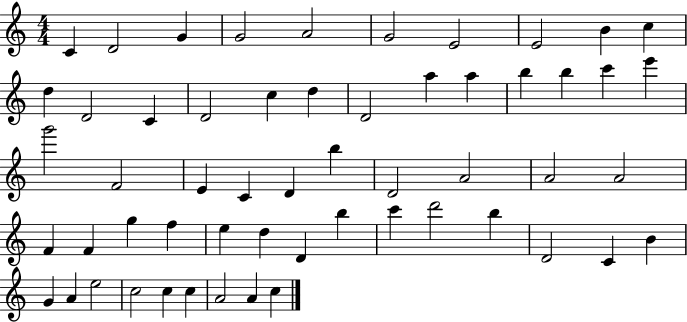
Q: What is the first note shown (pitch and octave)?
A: C4